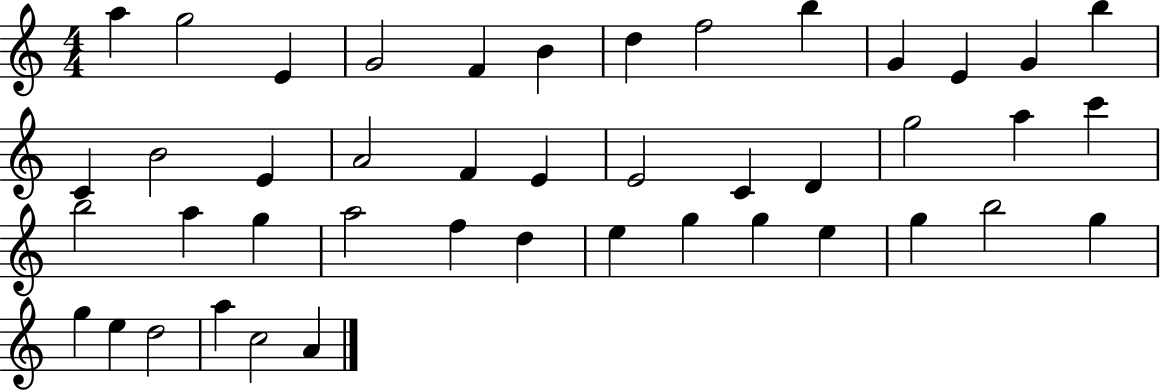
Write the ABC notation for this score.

X:1
T:
M:4/4
L:1/8
K:C
a2 g4 E2 | G4 F2 B2 | d2 f4 b2 | G2 E2 G2 b2 |
C2 B4 E2 | A4 F2 E2 | E4 C2 D2 | g4 a2 c'2 |
b4 a2 g2 | a4 f2 d2 | e2 g2 g2 e2 | g2 b4 g2 |
g2 e2 d4 | a2 c4 A2 |]